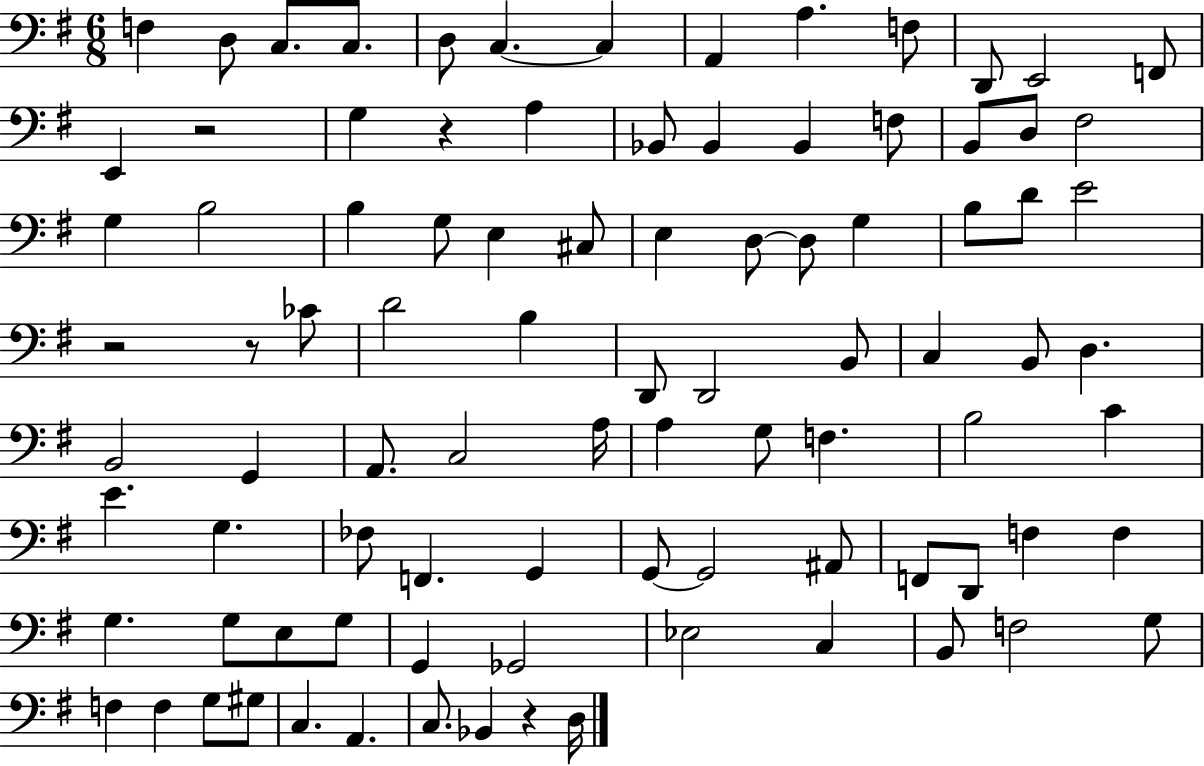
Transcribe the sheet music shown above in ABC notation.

X:1
T:
M:6/8
L:1/8
K:G clef=bass
=F,2 D, C,3/2 C,3/2 | D, C,3- C,2 | A,,2 A,3 =F, | D,, E,,4 =F,, |
E,,2 z4 | G,2 z2 A,2 | _B,, _B,,2 _B,,2 =F, | B,, D, F,4 |
G,2 B,4 | B,2 G, E,2 ^C, | E,2 D,- D, G,2 | B, D E4 |
z4 z _C | D4 B,2 | D,, D,,4 B,, | C,2 B,, D,3 |
B,,4 G,,2 | A,,3/2 C,4 A,/2 | A,2 G, =F,3 | B,4 C2 |
E3 G,3 | _F, =F,,3 G,,2 | G,,- G,,4 ^A,, | =F,, D,, =F,2 =F,2 |
G,3 G, E, G, | G,,2 _G,,4 | _E,4 C,2 | B,, =F,4 G, |
=F,2 =F,2 G, ^G, | C,3 A,,3 | C,3/2 _B,,2 z2 D,/2 |]